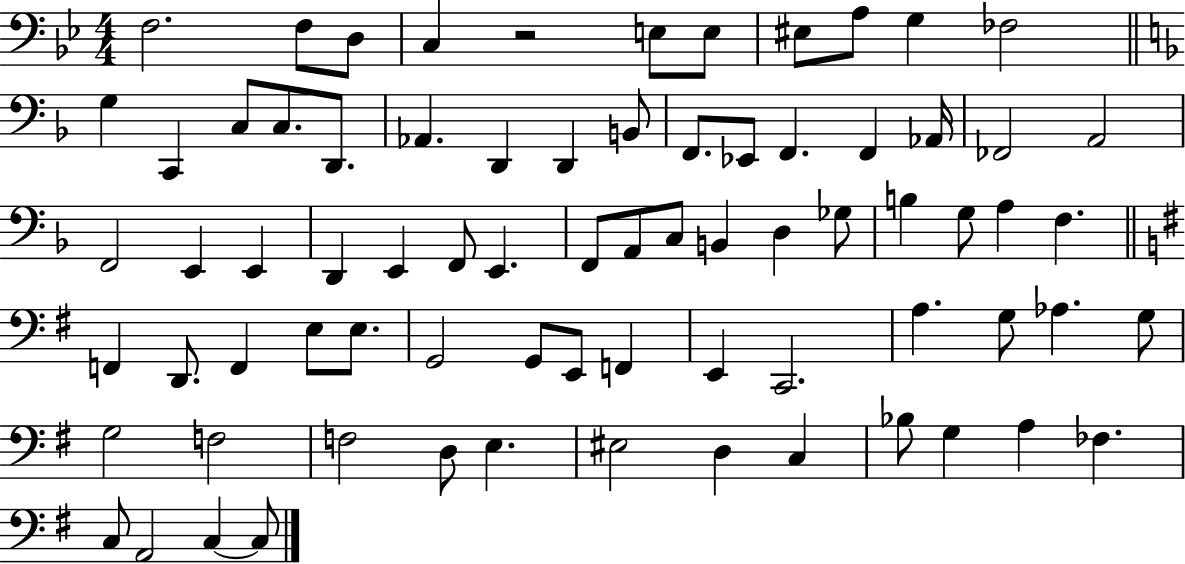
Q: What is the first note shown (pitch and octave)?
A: F3